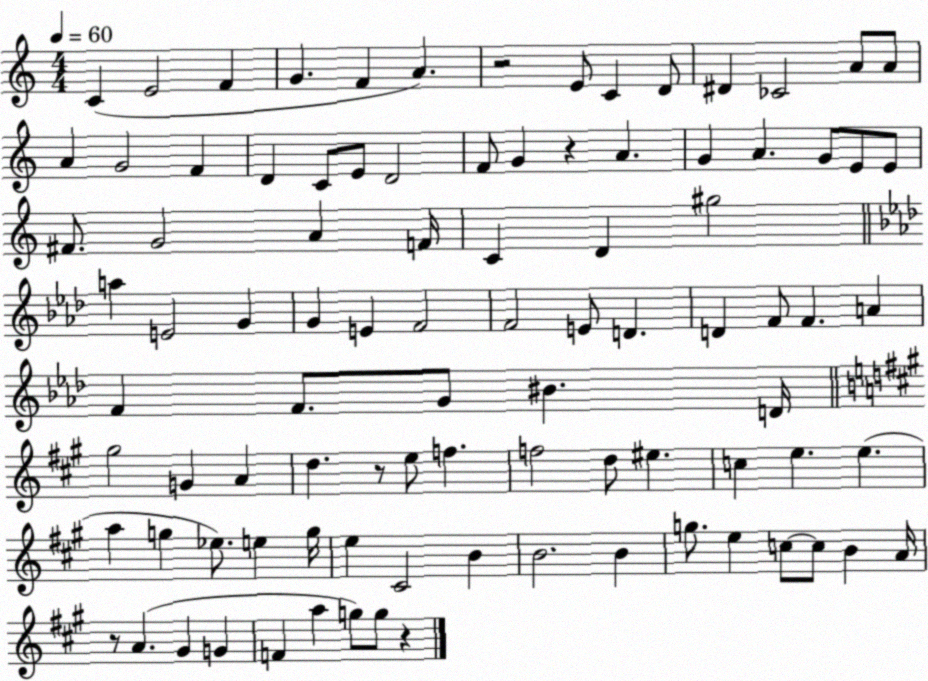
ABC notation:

X:1
T:
M:4/4
L:1/8
Q:1/4=60
K:C
(C2 E4 F2 | G3 F2 A3) | z4 E C2 D | ^D2 _C4 A A |
A2 G4 F2 | D2 C E D4 | F G2 z2 A3 | G2 A3 G E E |
^F3/2 G4 A2 =F/2 | C2 D2 ^g4 ||
K:Fm
=a2 =E4 G2 | G2 =E2 F4 | F4 =E =D3 | =D2 F F3 =A2 |
F2 F3/2 G ^B3 =D/2 ||
K:A
g4 =G2 A2 | d3 z e =f3 | =f4 d ^e3 | =c2 e3 (e3 |
a2 =g2 _e3/2) =e2 =g/2 | e2 C4 B2 | B6 B2 | =g3/2 e2 =c- =c B2 A/2 |
z (A3 G2 =G2 | =F2 a2 =g) =g z2 |]